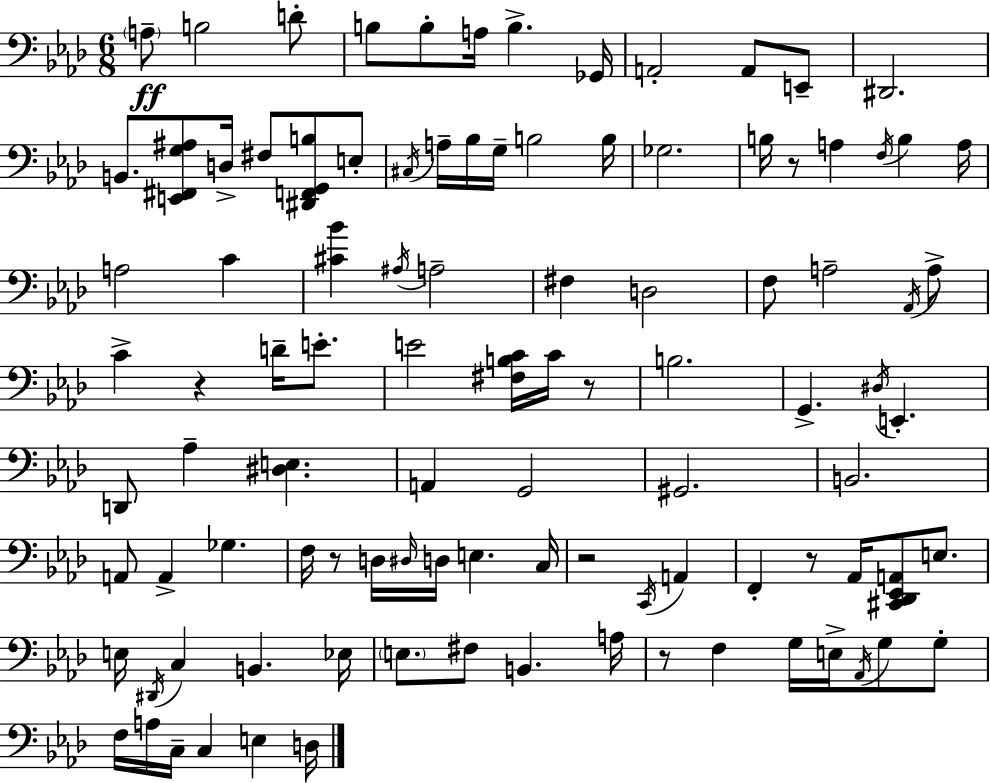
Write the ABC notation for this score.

X:1
T:
M:6/8
L:1/8
K:Fm clef=bass
!ff!!tenuto!=A, =B,4 .=D | =B, .=B, =A,/2 !accent!=B,3 _G,,/2 | .=A,,4 =A,, !tenuto!=E,, | ^D,,6 |
=B,,3/2 [=E,,^F,,G,^A,] !accent!=D,/2 ^F, [^D,,=F,,G,,=B,] .=E, | {/^C,/2} !tenuto!=A,/2 B,/2 !tenuto!G,/2 =B,4 =B,/2 | _G,6 | =B,/2 z =A,2 {/F,/2} =B,2 =A,/2 |
=A,4 C2 | [^CB]2 {/^A,/2} !tenuto!=A,4 | ^F,2 =D,4 | F, !tenuto!=A,4 {/_A,,/2} !accent!=A, |
!accent!C2 z2 !tenuto!=D/2 .=E3/2 | =E4 [^F,=B,C]/2 C/2 z | =B,6 | !accent!G,,3 {/^D,/2} .=E,,3 |
=D,, !tenuto!A,2 [^D,=E,]3 | =A,,2 G,,4 | ^G,,6 | =B,,6 |
=A,, !accent!=A,,2 _G,3 | F,/2 z =D,/2 {^D,/2} =D,/2 =E,3 C,/2 | z4 {/C,,/2} =A,,2 | .F,,2 z A,,/2 [^C,,D,,E,,=A,,] =E,3/2 |
=E,/2 {/^D,,/2} C,2 =B,,3 _E,/2 | =E,3/2 ^F, =B,,3 =A,/2 | z F,2 G,/2 !accent!=E,/2 {/A,,/2} G, .G, | F,/2 =A,/2 !tenuto!C,/2 C,2 =E,2 =D,/2 |]